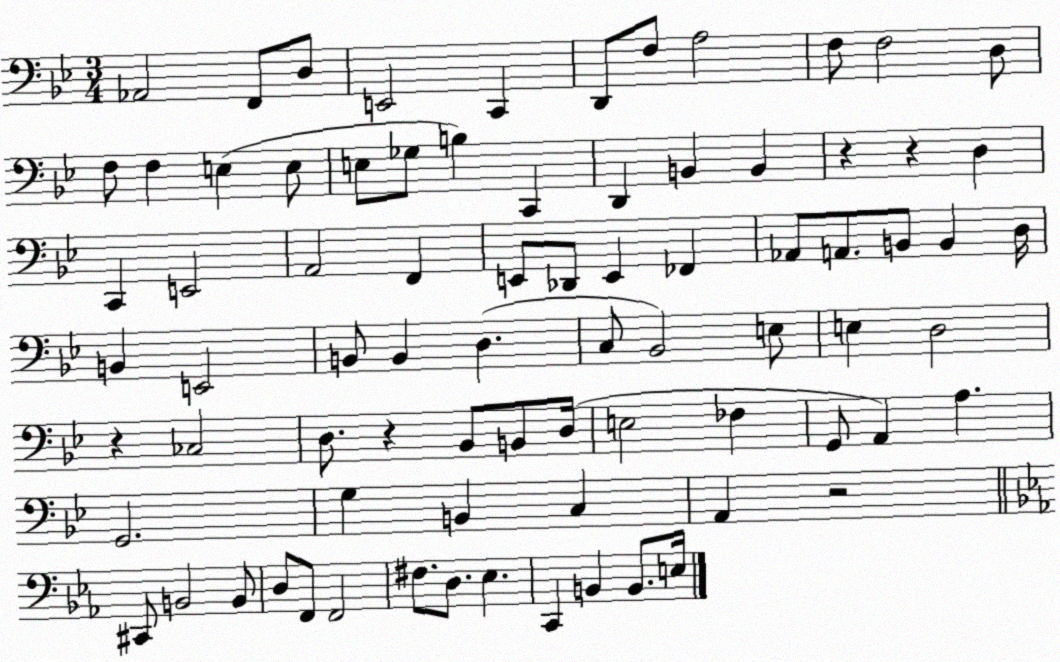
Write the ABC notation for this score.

X:1
T:
M:3/4
L:1/8
K:Bb clef=bass
_A,,4 F,, D, | =E,,4 C,,2 | D,, F, A,4 | F, F,4 D, |
F, F,2 (=E,2 =E, | =E, _G, =B,2) C,,2 | D,,2 =B,,2 =B,,2 | z2 z2 D,2 |
C,,2 =E,,4 | A,,4 F,,2 | =E,, _D,, =E,,2 _F,,2 | _A,, =A,,3/2 =B,, =B,,2 D,/2 |
=B,,2 =E,,4 | =B,, =B,,2 (D,3 | C, B,,4) =E, | =E,2 D,4 |
z2 _C,4 | D,3/2 z2 B,, =B,, (D,/2 | =E,4 _F,2 | G,, A,,2) A,3 |
G,,6 | G,2 =B,,2 C,2 | A,,2 z4 ||
K:Cm clef=bass
^C,, =B,,4 =B,, | D, F,, F,,4 | ^F,3/2 D,3/2 E,3 | C,,2 =B,,2 =B,,3/2 =E,/2 |]